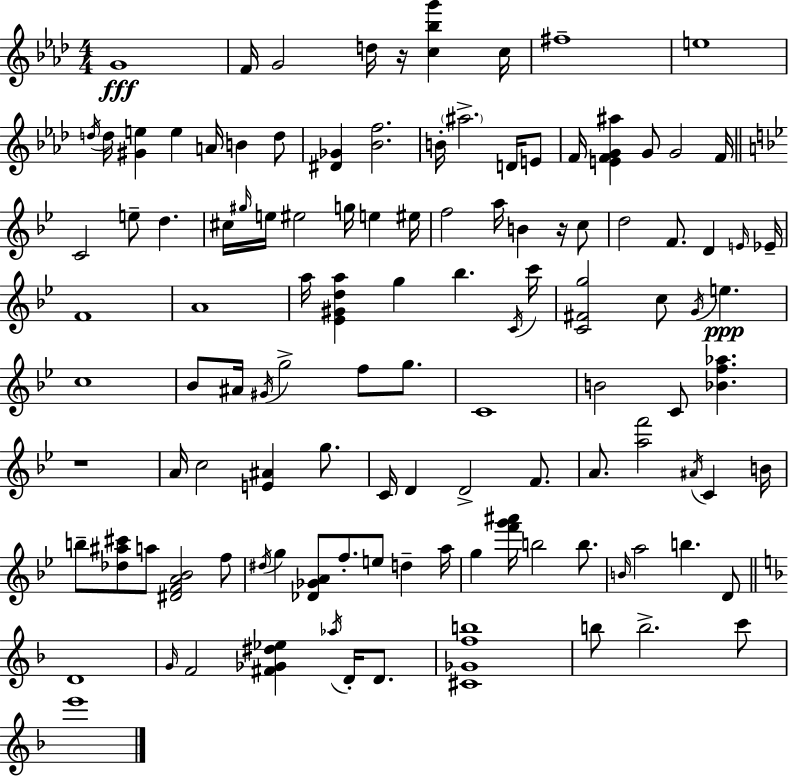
X:1
T:
M:4/4
L:1/8
K:Ab
!fff!G8 | F/2 G4 =d/2 z/2 [cbg']2 c/2 | !tenuto!^f8 | =e8 |
{/=d/2} =d/2 [^G=e]2 =e2 =A/2 =B2 =d | [^D_G]2 [Bf]6 | .=B/2 !accent!^a6 =D/2 =E | F/2 [=EFG^a]2 G G4 F/2 ||
K:Bb
C4 !tenuto!=e d3 | ^c/2 {^g/2} =e/2 ^e4 =g/2 =e2 ^e/2 | f4 a/2 =B2 z/2 c | d4 F3/2 D2 {=E/2} !tenuto!_E/2 |
F8 | A8 | a/2 [E^Gda]2 =g2 b3 {/C/2} c'/2 | [C^Fg]4 c {/G/2} !ppp!=e3 |
c8 | B ^A/2 {/^G/2} !accent!=g4 f =g3/2 | C8 | =B4 C [_Bf_a]3 |
z8 | A/2 c4 [=E^A]2 g3/2 | C/2 D2 !accent!D4 F3/2 | A3/2 [af']4 {/^A/2} C2 =B/2 |
!tenuto!=b [_d^a^c'] =a [^DF=A_B]4 f | {/^d/2} g2 [_D_GA] .f3/2 =e !tenuto!=d2 a/2 | g2 [f'g'^a']/2 =b4 =b3/2 | {=B/2} a4 =b3 D ||
K:F
D8 | {G/2} F4 [^F_G^d_e]2 {/_a/2} .=D/2 =D3/2 | [^C_Gf=b]8 | =b !accent!=b6 c' |
e'8 |]